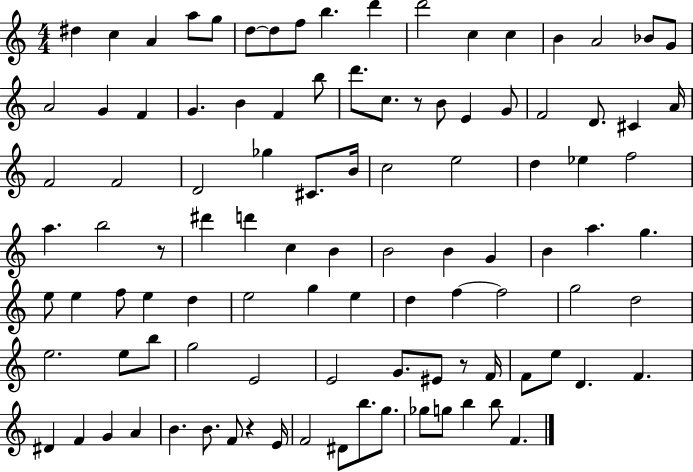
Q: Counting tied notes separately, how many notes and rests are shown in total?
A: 103